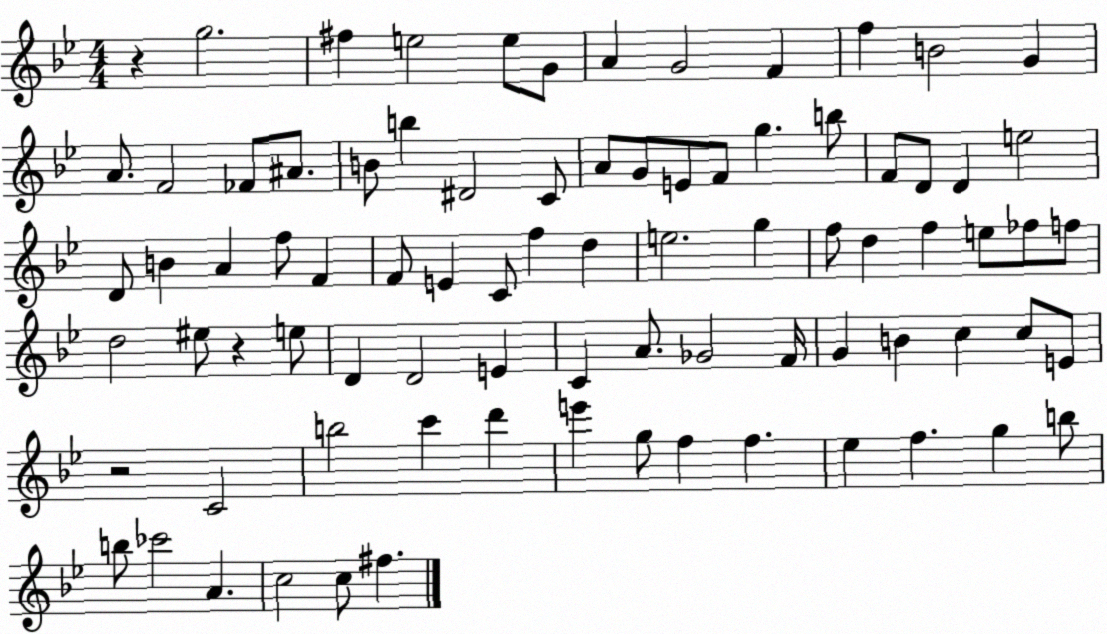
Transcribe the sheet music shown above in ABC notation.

X:1
T:
M:4/4
L:1/8
K:Bb
z2 g6 | ^f2 =e4 =e G | A2 G4 F2 | f2 =B4 G2 |
A3/2 F4 _F ^A3/2 | =B =b2 ^D4 C | A G =E F g3 =b | F D D2 =e4 |
D =B2 A2 f F2 | F =E2 C f2 d2 | =e6 g2 | f d2 f2 =e _f =f |
d4 ^e z2 =e | D2 D4 =E2 | C2 A3/2 _G4 F/2 | G2 =B2 c2 c =E |
z4 C4 | =b4 c'2 d'2 | =e'2 g f2 f3 | e2 f3 g2 =b |
=b _c'4 A3 | c4 c ^f3 |]